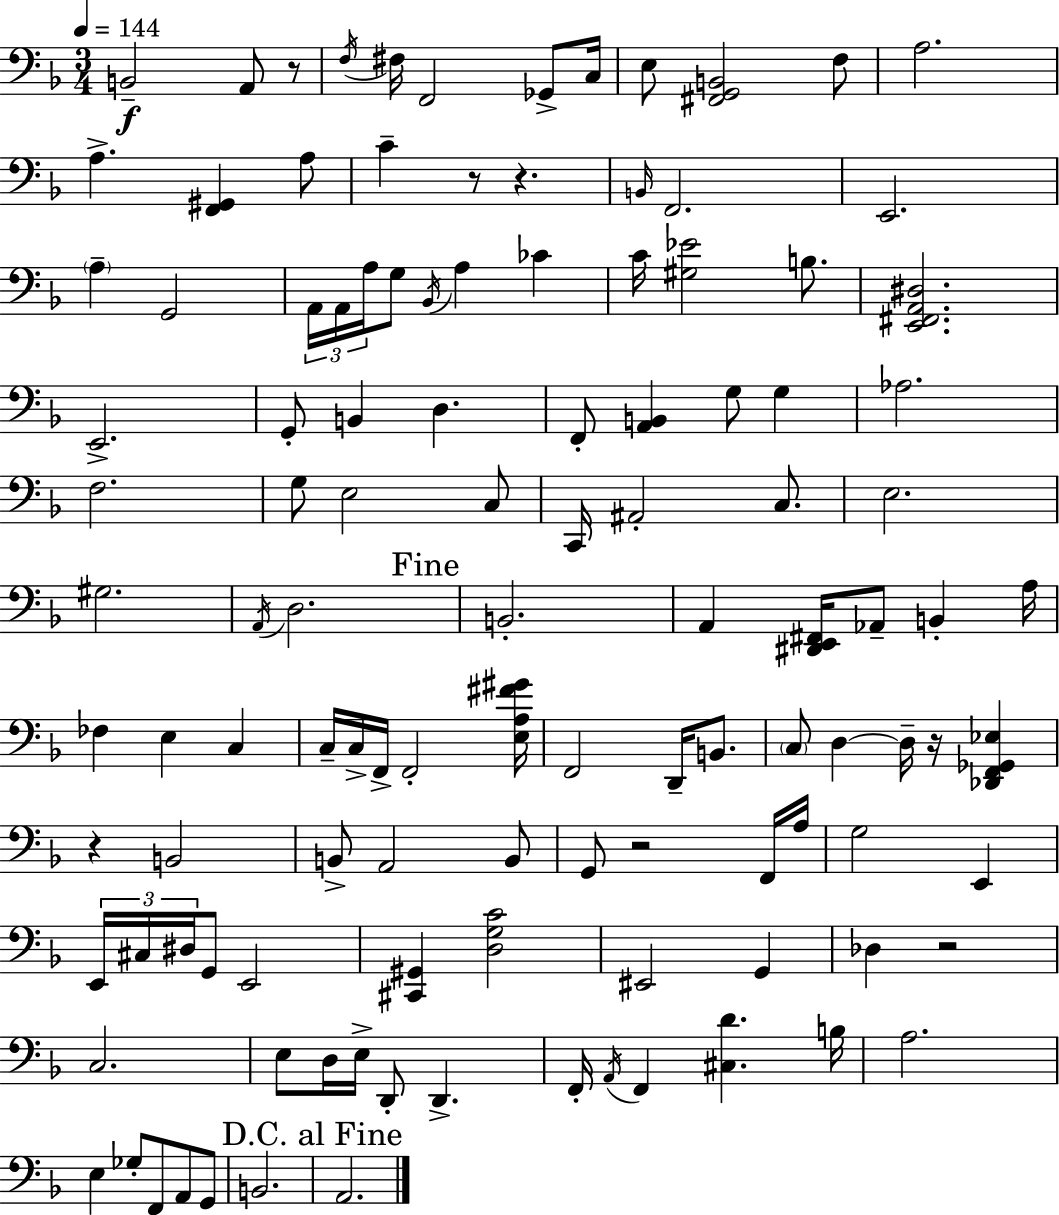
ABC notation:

X:1
T:
M:3/4
L:1/8
Q:1/4=144
K:F clef=bass
!f!!tenuto!=B,,4 A,, z | {/F,/2} ^F,/2 =F,,4 !accent!_G,, C,/2 | E, [^F,,G,,=B,,]4 =F, | A,6 |
!accent!A,3 [F,,^G,,]2 A, | !tenuto!C2 z z3 | {=B,,/2} F,,6 | E,,6 |
!tenuto!A,2 G,,4 | (3A,,/2 A,,/2 A,/2 G, {/B,,/2} A,2 _C2 | C/2 [^G,_E]4 =B,3/2 | [E,,^F,,A,,^D,]6 |
!accent!E,,6 | .G,, =B,,2 D,3 | .F,, [A,,=B,,]2 G, G,2 | _A,6 |
F,6 | G, E,4 C, | C,,/2 .^A,,4 C,3/2 | E,6 |
^G,6 | {/A,,/2} D,6 "^Fine"| .=B,,6 | A,,2 [^D,,E,,^F,,]/2 !tenuto!_A,, .=B,,2 =A,/2 |
_F,2 E,2 C,2 | !tenuto!C,/2 !accent!C,/2 !accent!F,,/2 .F,,4 [E,A,^F^G]/2 | F,,4 !tenuto!D,,/2 =B,,3/2 | C, D,2- !tenuto!D,/2 z/2 [_D,,F,,_G,,_E,]2 |
z2 =B,,4 | !accent!=B,, A,,4 =B,, | G,, z4 F,,/2 A,/2 | G,4 E,,2 |
(3E,,/2 ^C,/2 ^D,/2 G,, E,,4 | [^C,,^G,,]2 [D,=G,=C]4 | ^E,,4 G,,2 | _D,2 z4 |
C,6 | E, D,/2 !accent!E,/2 .D,, !accent!D,,3 | .F,,/2 {/A,,/2} F,,2 [^C,D]3 =B,/2 | A,6 |
E,2 ._G, F,, A,, =G,, | =B,,6 | A,,6 "^D.C. al Fine"|]